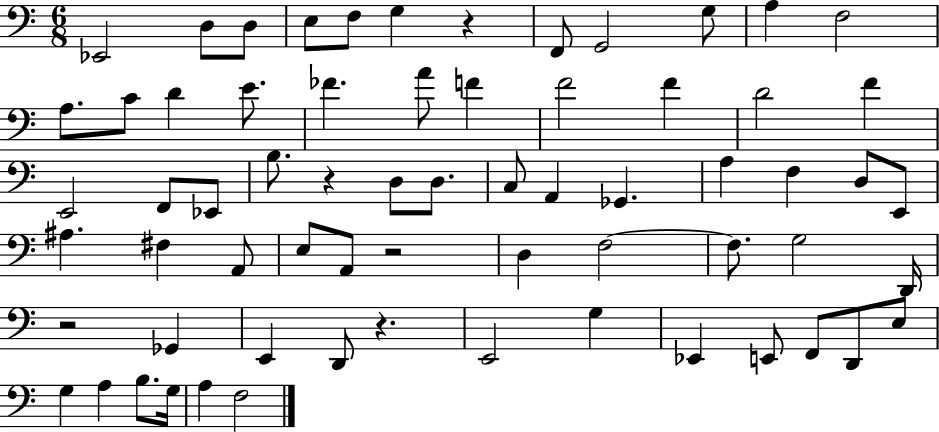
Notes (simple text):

Eb2/h D3/e D3/e E3/e F3/e G3/q R/q F2/e G2/h G3/e A3/q F3/h A3/e. C4/e D4/q E4/e. Fb4/q. A4/e F4/q F4/h F4/q D4/h F4/q E2/h F2/e Eb2/e B3/e. R/q D3/e D3/e. C3/e A2/q Gb2/q. A3/q F3/q D3/e E2/e A#3/q. F#3/q A2/e E3/e A2/e R/h D3/q F3/h F3/e. G3/h D2/s R/h Gb2/q E2/q D2/e R/q. E2/h G3/q Eb2/q E2/e F2/e D2/e E3/e G3/q A3/q B3/e. G3/s A3/q F3/h